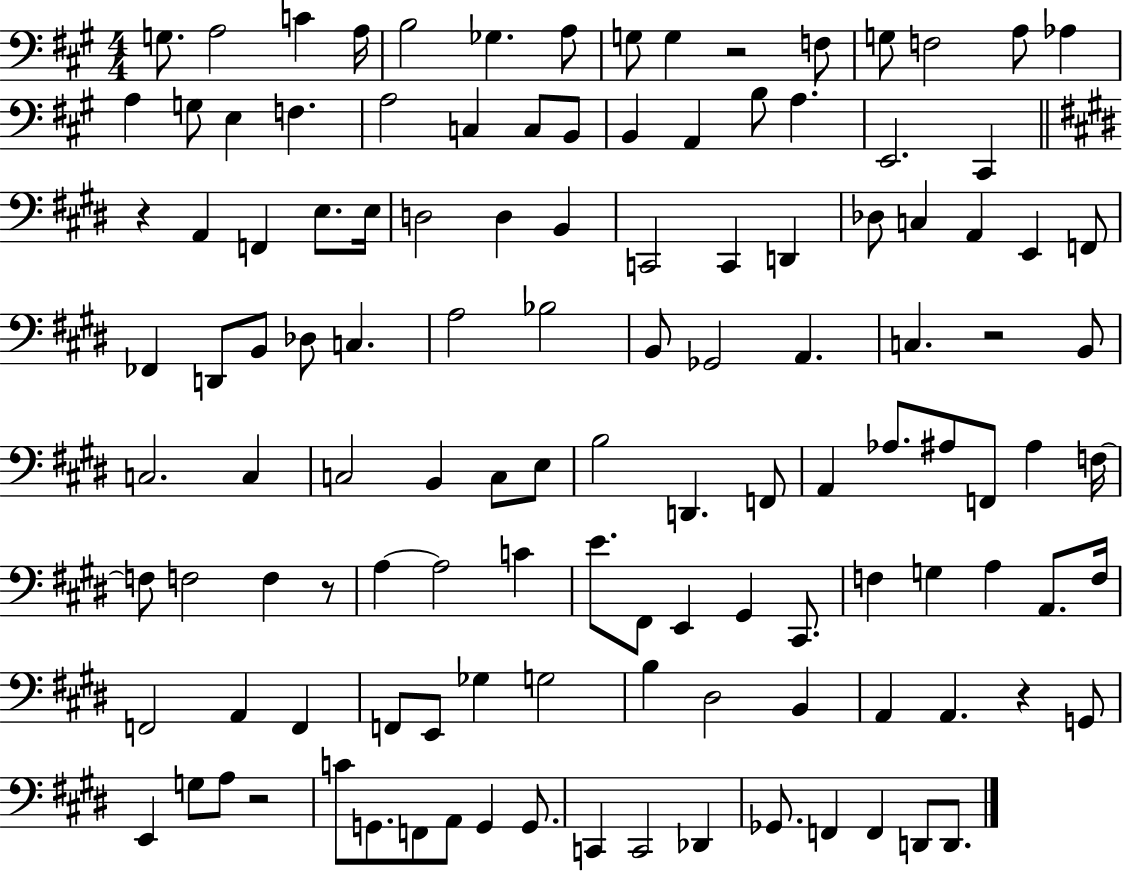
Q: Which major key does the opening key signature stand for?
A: A major